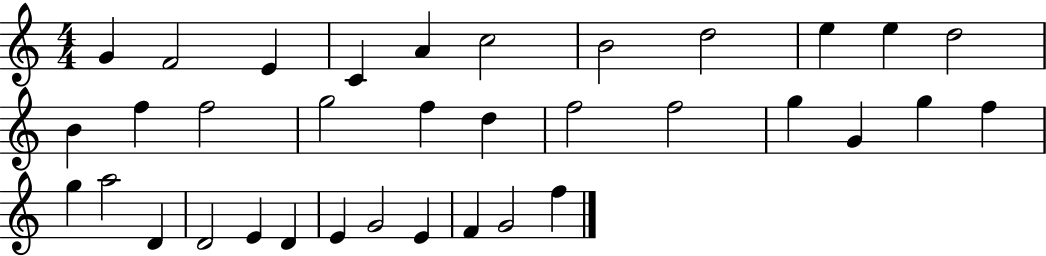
X:1
T:
M:4/4
L:1/8
K:C
G2 F4 E2 | C2 A2 c4 | B4 d4 | e2 e2 d4 |
B2 f2 f4 | g4 f2 d2 | f4 f4 | g2 G2 g2 f2 |
g2 a4 D2 | D4 E2 D2 | E2 G4 E2 | F2 G4 f2 |]